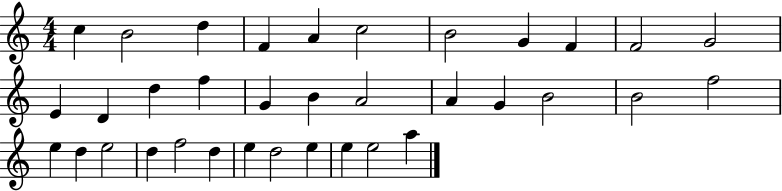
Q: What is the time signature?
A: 4/4